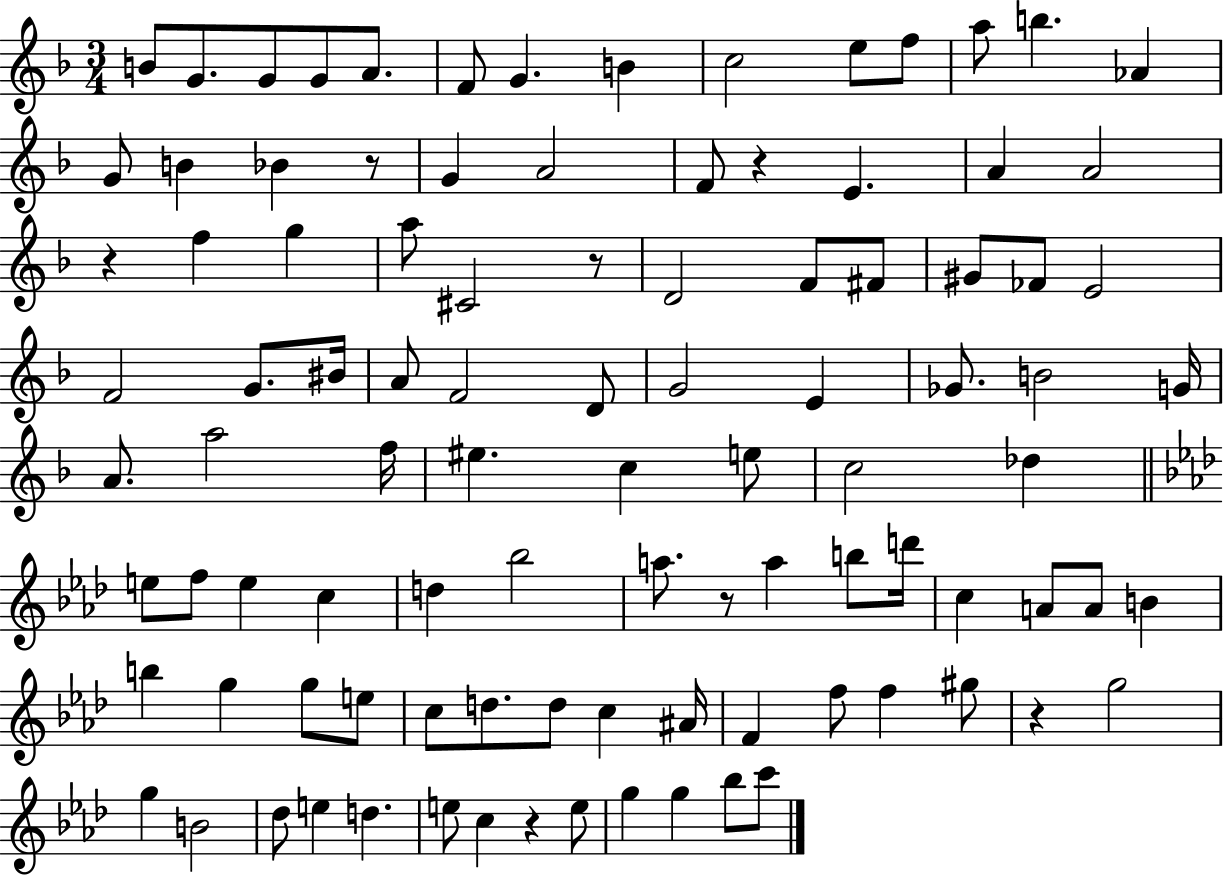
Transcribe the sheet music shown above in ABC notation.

X:1
T:
M:3/4
L:1/8
K:F
=B G3/2 G G A3/2 | F G3 =B2 | c4 e f | a =b3 _A2 |
G =B2 _B2 z | G2 A4 | F z2 E3 | A2 A4 |
z2 f2 g2 | a ^C4 z | D4 F ^F | ^G _F E4 |
F4 G3/2 ^B/2 | A F4 D | G4 E2 | _G3/2 =B4 =G/2 |
A3/2 a4 f/2 | ^e3 c2 =e | c4 _d2 ||
K:Ab
=e f =e2 c2 | =d2 b4 | =a3/2 z =a2 =b =d'/2 | c2 =A =A =B2 |
=b2 g2 g =e | c =d3/2 =d c2 ^A/2 | F2 f f2 ^g | z2 g4 |
g2 =B4 | d =e2 =d3 | =e c2 z2 =e | g2 g2 b c' |]